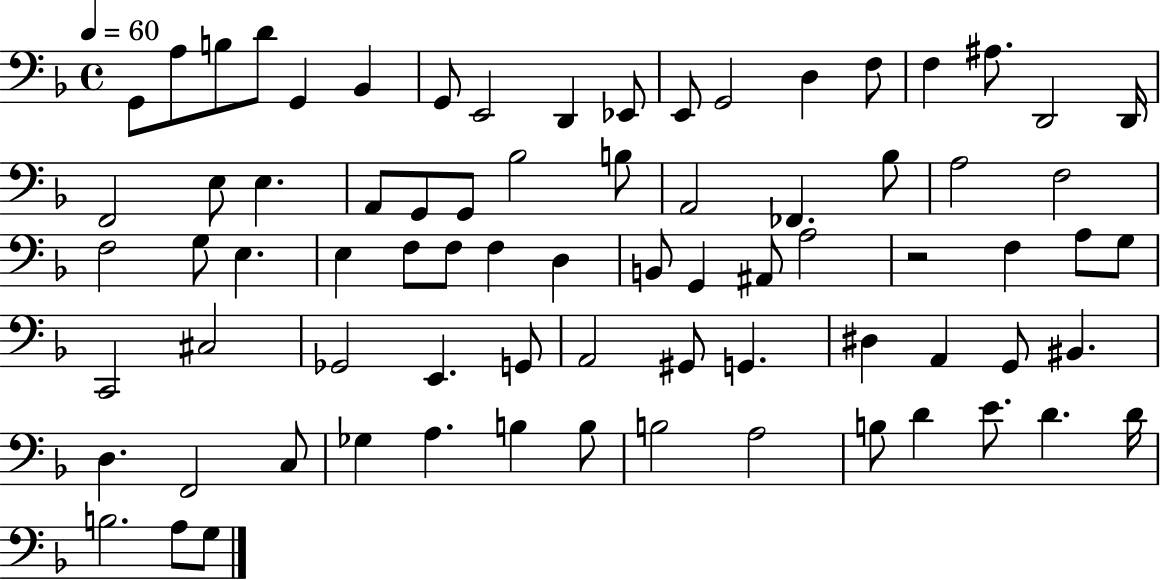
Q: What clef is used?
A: bass